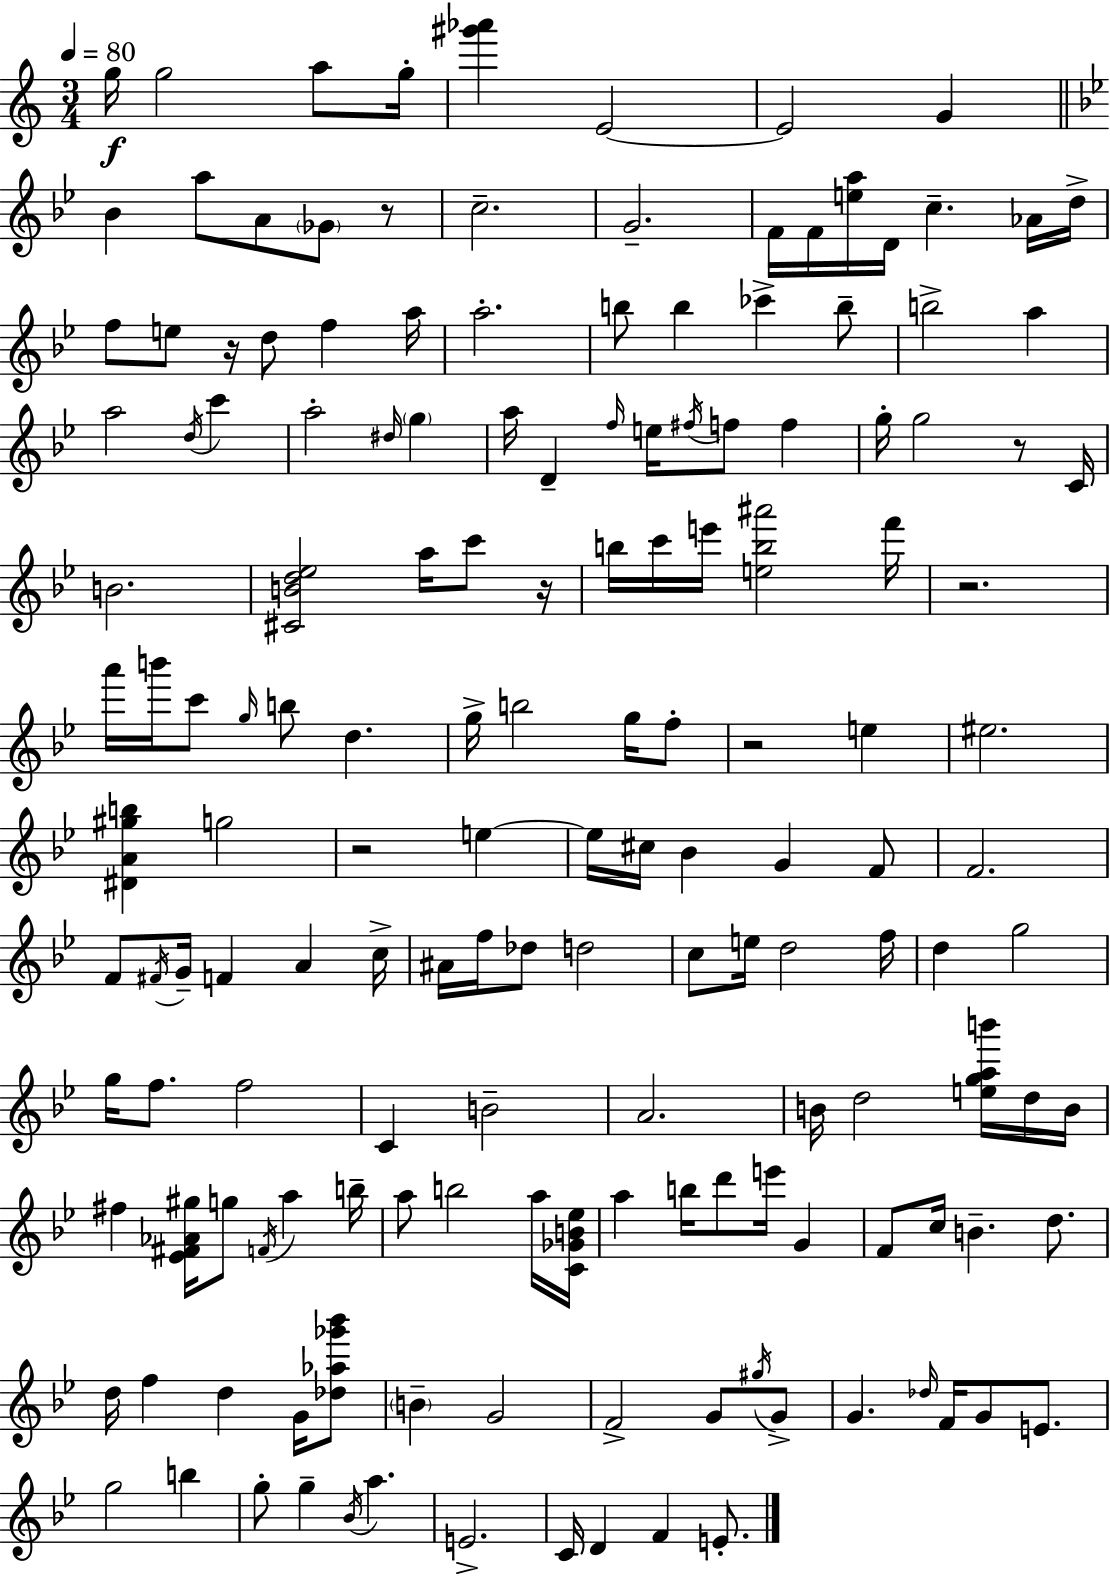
X:1
T:
M:3/4
L:1/8
Q:1/4=80
K:C
!f!g/2 g4 a .g/2 | [^g'_a']2 E4- | E4 G2 ||
K:Bb
B2 a A _G z | !tenuto!c6 | !tenuto!G6 | F/2 F/2 [=ea]/2 D/2 !tenuto!c3 _A/2 !accent!d/2 |
f =e z/2 d f2 a/2 | .a6 | =b =b2 !accent!_c'2 !tenuto!=b | !accent!=b4 a2 |
a4 {/d/2} c'2 | .a4 {^d/2} g2 | a/2 !tenuto!D2 {f/2} =e/2 {/^f/2} =f =f2 | .g/2 g4 z C/2 |
=B6 | [^C=Bde]4 a/2 =c' z/2 | =b/2 c'/2 =e'/2 [=e=b^a']4 f'/2 | z6 |
a'/2 =b'/2 c' {g/2} =b d3 | !accent!g/2 =b4 g/2 .f | z4 =e2 | ^e6 |
[^DA^g=b]2 =g4 | z4 =e2- | =e/2 ^c/2 B2 G2 F | F6 |
F {/^F/2} !tenuto!G/2 =F2 A2 !accent!c/2 | ^A/2 f/2 _d =d4 | c =e/2 d4 f/2 | d2 g4 |
g/2 f3/2 f4 | C2 !tenuto!=B4 | A6 | =B/2 d4 [=ega=b']/2 d/2 =B/2 |
^f2 [E^F_A^g]/2 =g {/=F/2} =a2 !tenuto!=b/2 | a =b4 a/2 [C_G=Be]/2 | a2 =b/2 d' =e'/2 G2 | F c/2 !tenuto!=B3 d3/2 |
d/2 f2 d2 G/2 [_d_a_g'b'] | !tenuto!=B2 G4 | !accent!F4 G {/^g/2} !accent!=G | G3 {_d/2} F/2 G =E3/2 |
g4 =b2 | .g !tenuto!g2 {/B/2} a3 | !accent!=E6 | C/2 D2 F2 .=E3/2 |]